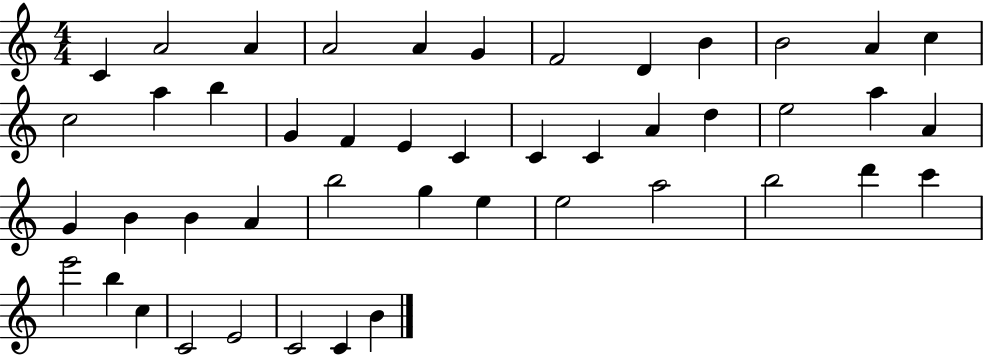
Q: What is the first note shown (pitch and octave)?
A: C4